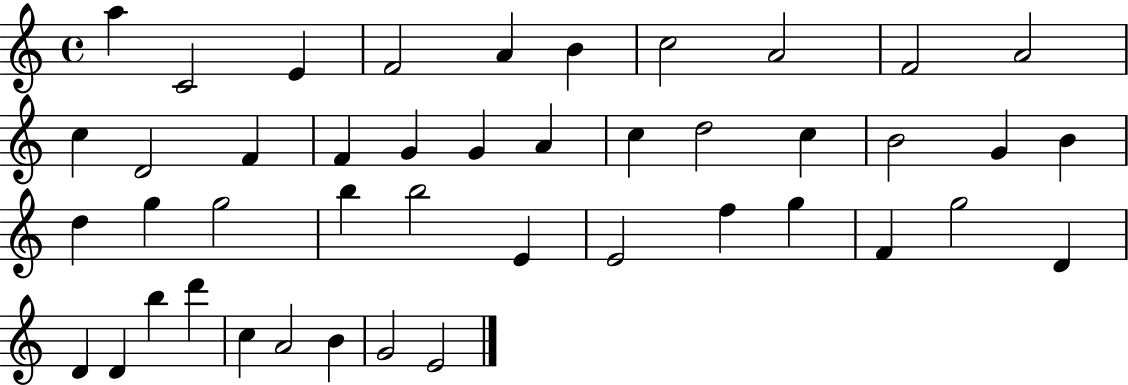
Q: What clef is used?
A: treble